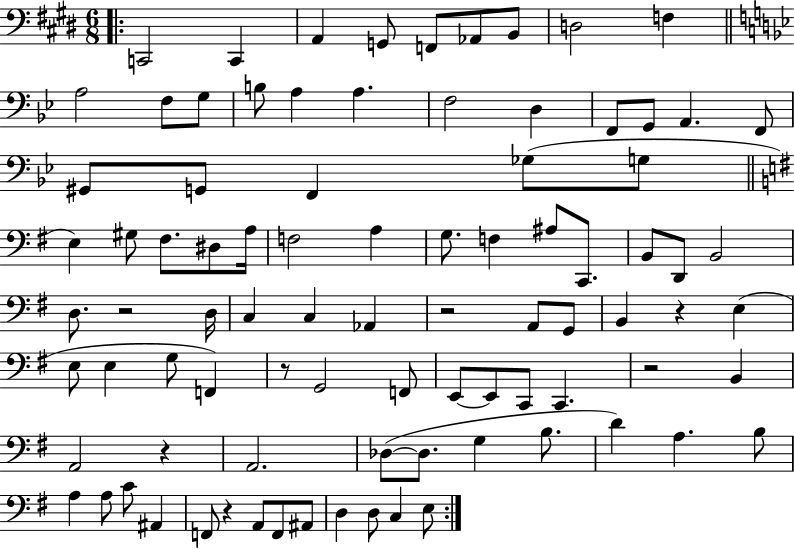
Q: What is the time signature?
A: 6/8